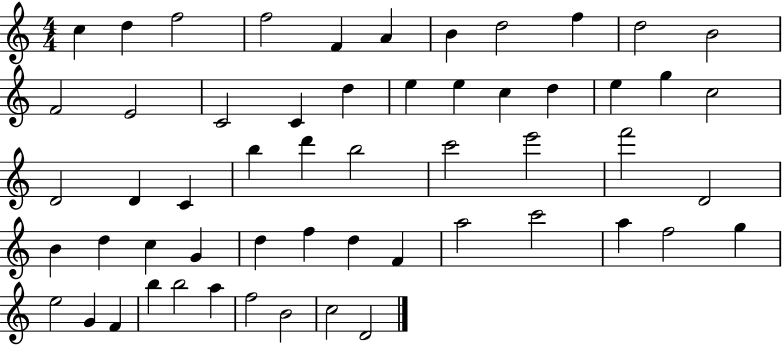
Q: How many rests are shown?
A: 0